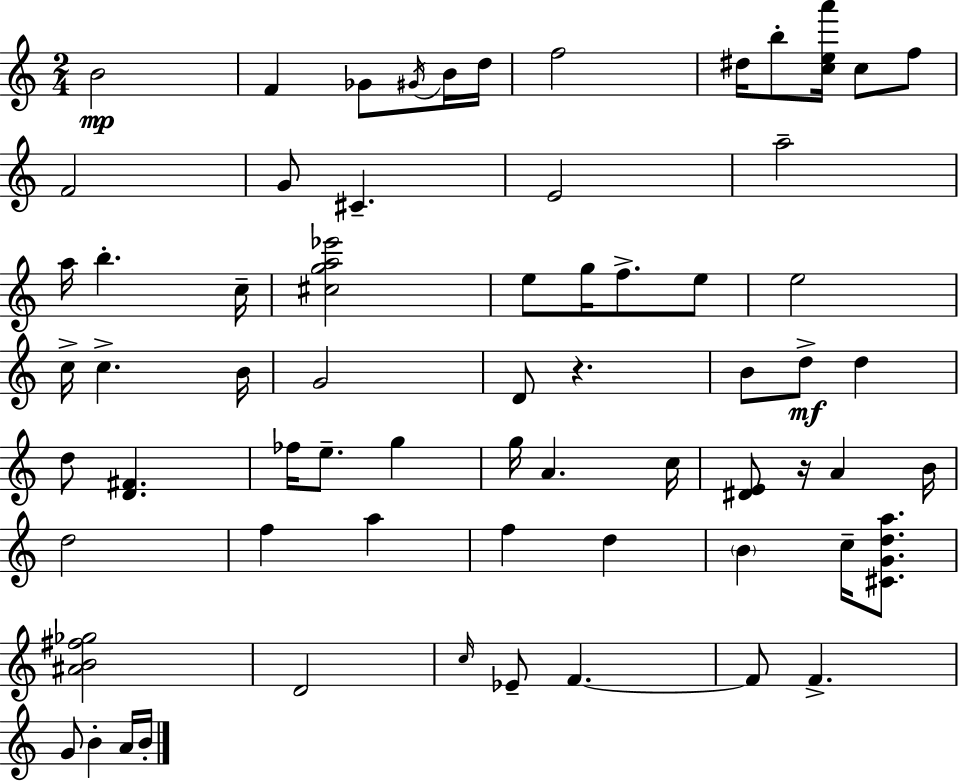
{
  \clef treble
  \numericTimeSignature
  \time 2/4
  \key a \minor
  b'2\mp | f'4 ges'8 \acciaccatura { gis'16 } b'16 d''16 | f''2 | dis''16 b''8-. <c'' e'' a'''>16 c''8 f''8 | \break f'2 | g'8 cis'4.-- | e'2 | a''2-- | \break a''16 b''4.-. c''16-- | <cis'' g'' a'' ees'''>2 | e''8 g''16 f''8.-> e''8 | e''2 | \break c''16-> c''4.-> b'16 | g'2 | d'8 r4. | b'8 d''8->\mf d''4 | \break d''8 <d' fis'>4. | fes''16 e''8.-- g''4 | g''16 a'4. c''16 | <dis' e'>8 r16 a'4 b'16 | \break d''2 | f''4 a''4 | f''4 d''4 | \parenthesize b'4 c''16-- <cis' g' d'' a''>8. | \break <ais' b' fis'' ges''>2 | d'2 | \grace { c''16 } ees'8-- f'4.~ | f'8 f'4.-> | \break g'8 b'4-. a'16 b'16-. | \bar "|."
}